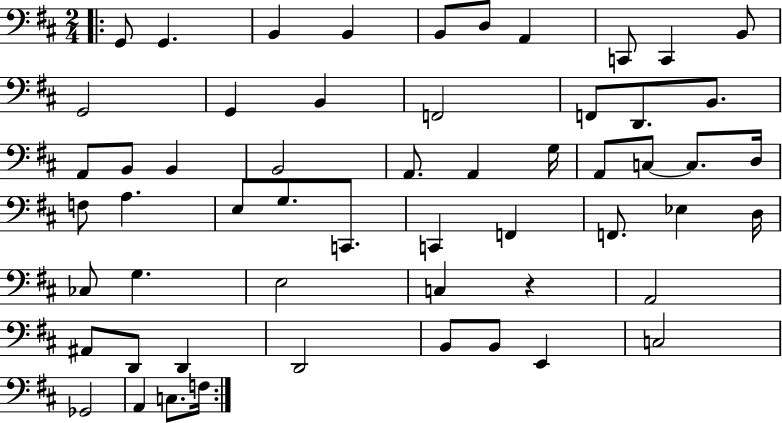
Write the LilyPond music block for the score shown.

{
  \clef bass
  \numericTimeSignature
  \time 2/4
  \key d \major
  \repeat volta 2 { \bar ".|:" g,8 g,4. | b,4 b,4 | b,8 d8 a,4 | c,8 c,4 b,8 | \break g,2 | g,4 b,4 | f,2 | f,8 d,8. b,8. | \break a,8 b,8 b,4 | b,2 | a,8. a,4 g16 | a,8 c8~ c8. d16 | \break f8 a4. | e8 g8. c,8. | c,4 f,4 | f,8. ees4 d16 | \break ces8 g4. | e2 | c4 r4 | a,2 | \break ais,8 d,8 d,4 | d,2 | b,8 b,8 e,4 | c2 | \break ges,2 | a,4 c8. f16 | }
}